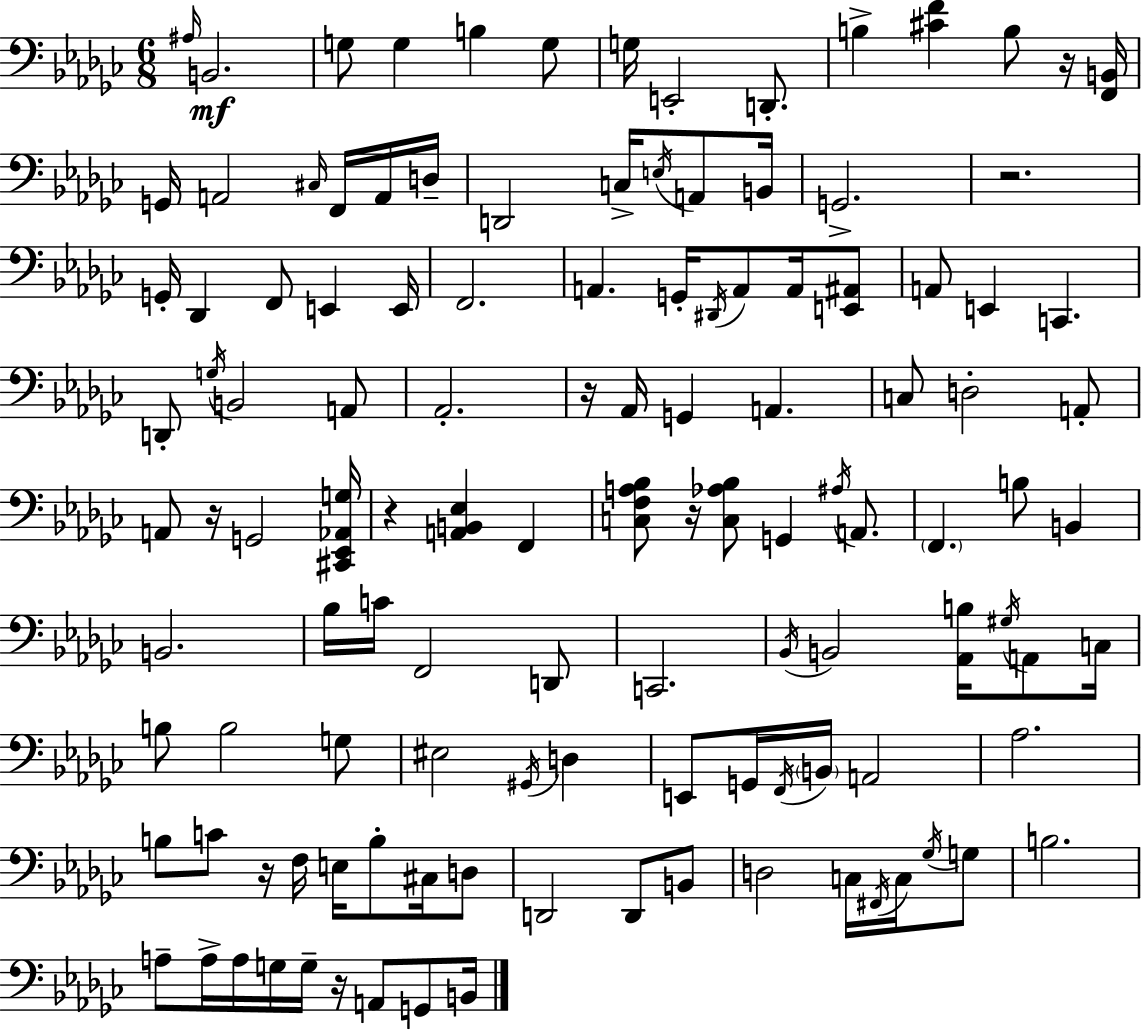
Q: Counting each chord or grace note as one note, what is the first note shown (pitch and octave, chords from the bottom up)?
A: A#3